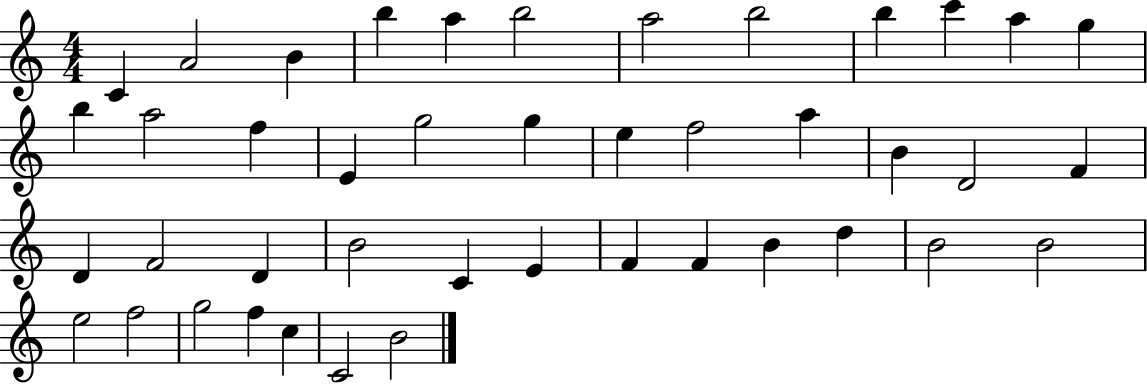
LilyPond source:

{
  \clef treble
  \numericTimeSignature
  \time 4/4
  \key c \major
  c'4 a'2 b'4 | b''4 a''4 b''2 | a''2 b''2 | b''4 c'''4 a''4 g''4 | \break b''4 a''2 f''4 | e'4 g''2 g''4 | e''4 f''2 a''4 | b'4 d'2 f'4 | \break d'4 f'2 d'4 | b'2 c'4 e'4 | f'4 f'4 b'4 d''4 | b'2 b'2 | \break e''2 f''2 | g''2 f''4 c''4 | c'2 b'2 | \bar "|."
}